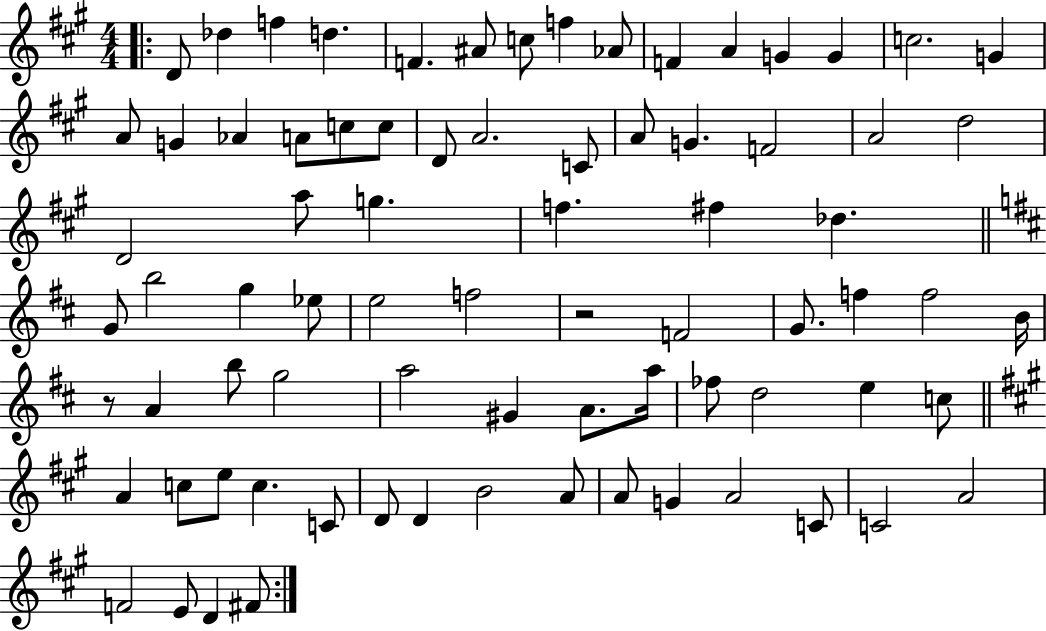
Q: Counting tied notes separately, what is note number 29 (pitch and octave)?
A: D5